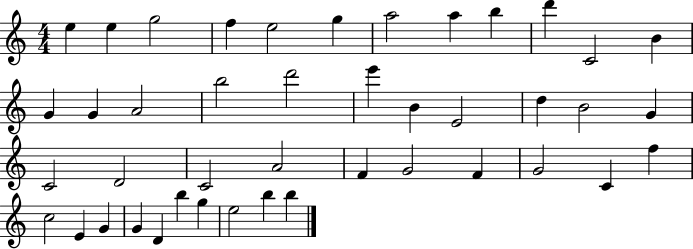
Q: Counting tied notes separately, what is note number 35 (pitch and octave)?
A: E4